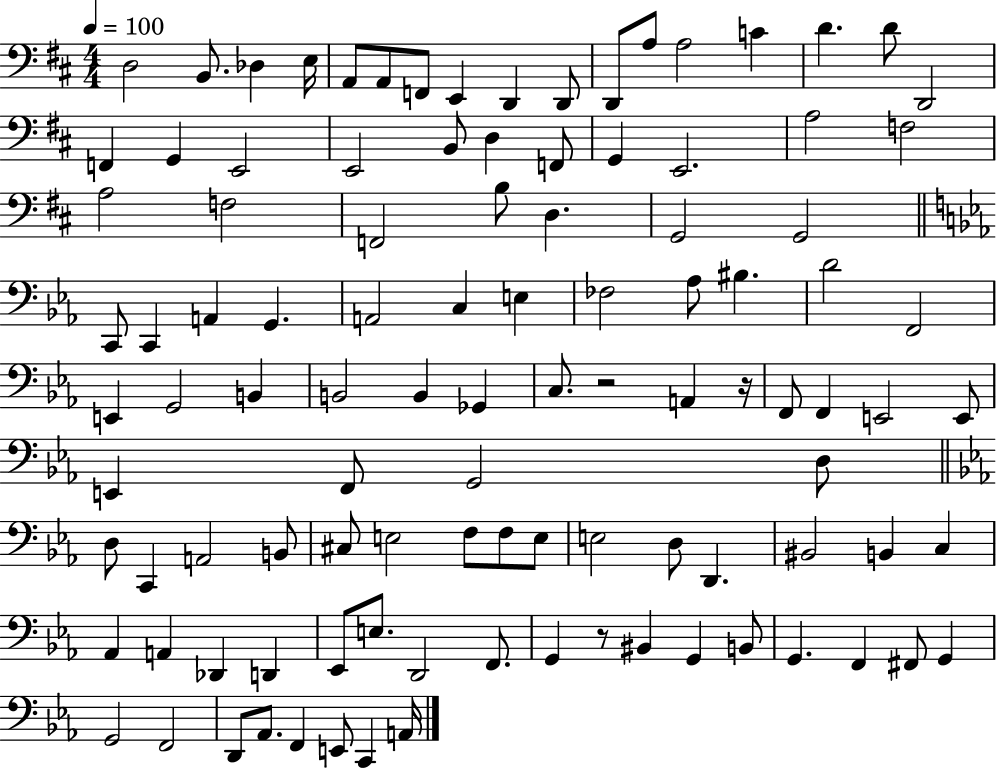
D3/h B2/e. Db3/q E3/s A2/e A2/e F2/e E2/q D2/q D2/e D2/e A3/e A3/h C4/q D4/q. D4/e D2/h F2/q G2/q E2/h E2/h B2/e D3/q F2/e G2/q E2/h. A3/h F3/h A3/h F3/h F2/h B3/e D3/q. G2/h G2/h C2/e C2/q A2/q G2/q. A2/h C3/q E3/q Fb3/h Ab3/e B#3/q. D4/h F2/h E2/q G2/h B2/q B2/h B2/q Gb2/q C3/e. R/h A2/q R/s F2/e F2/q E2/h E2/e E2/q F2/e G2/h D3/e D3/e C2/q A2/h B2/e C#3/e E3/h F3/e F3/e E3/e E3/h D3/e D2/q. B#2/h B2/q C3/q Ab2/q A2/q Db2/q D2/q Eb2/e E3/e. D2/h F2/e. G2/q R/e B#2/q G2/q B2/e G2/q. F2/q F#2/e G2/q G2/h F2/h D2/e Ab2/e. F2/q E2/e C2/q A2/s